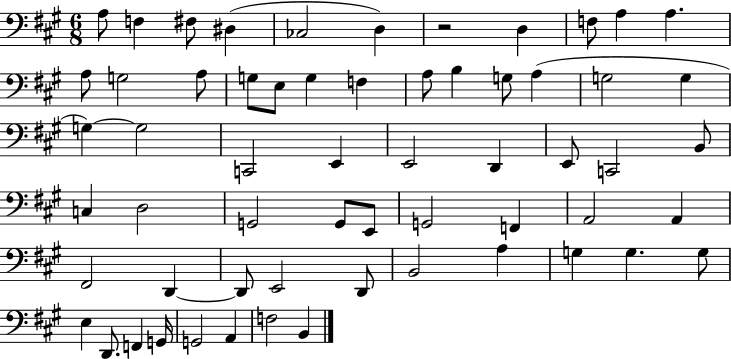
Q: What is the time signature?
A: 6/8